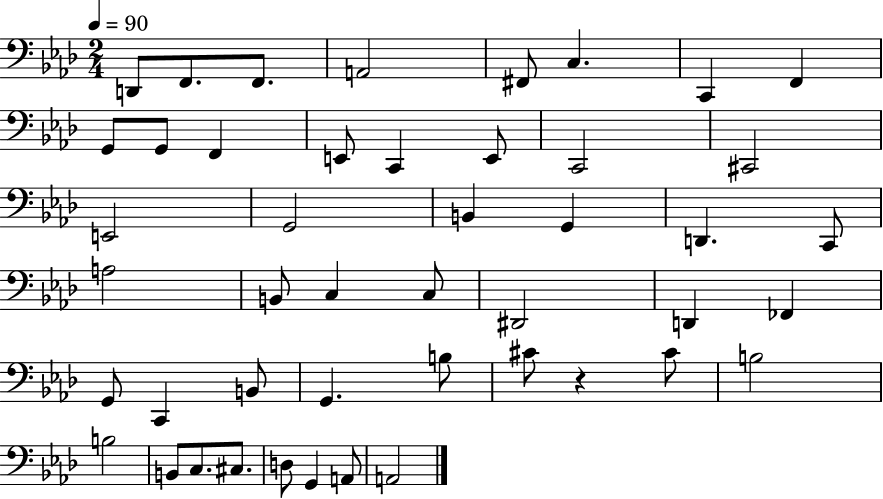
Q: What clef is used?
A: bass